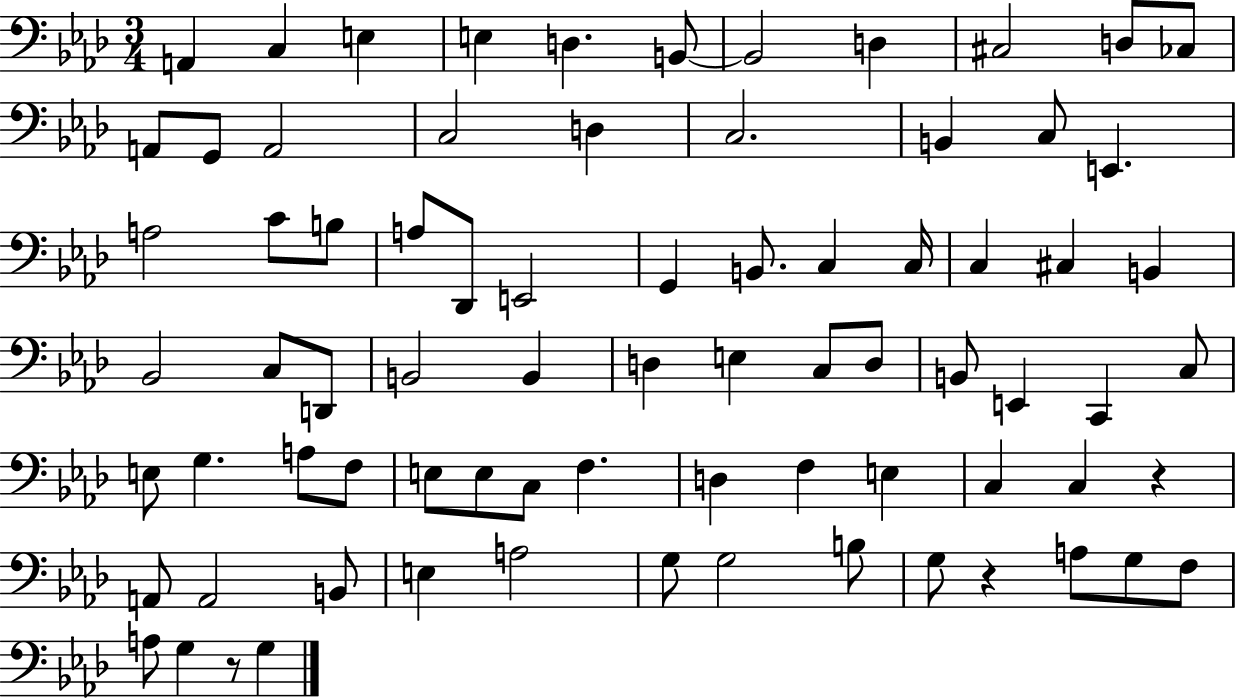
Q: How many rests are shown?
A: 3